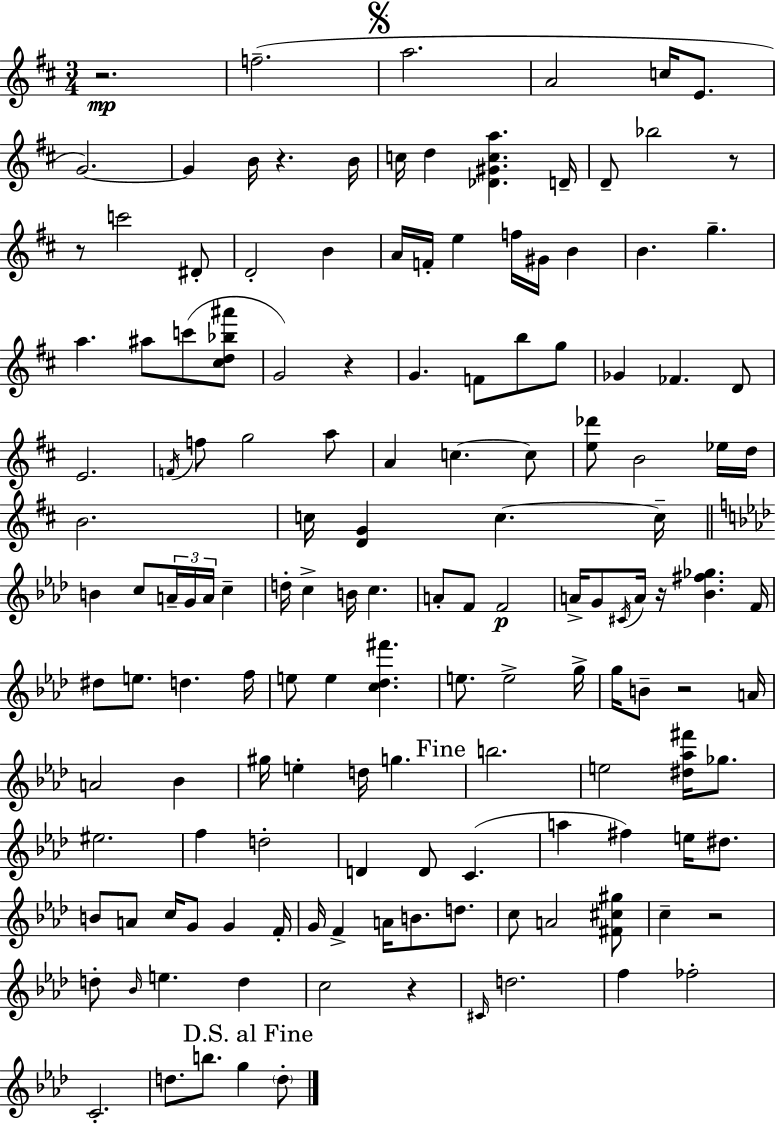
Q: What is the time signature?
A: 3/4